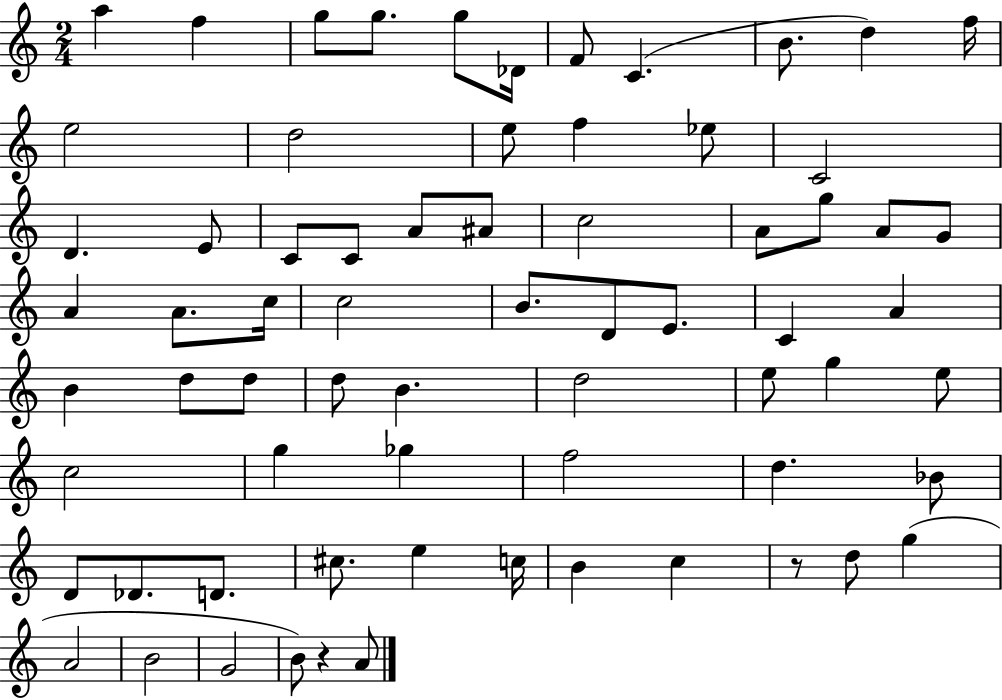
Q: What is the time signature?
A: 2/4